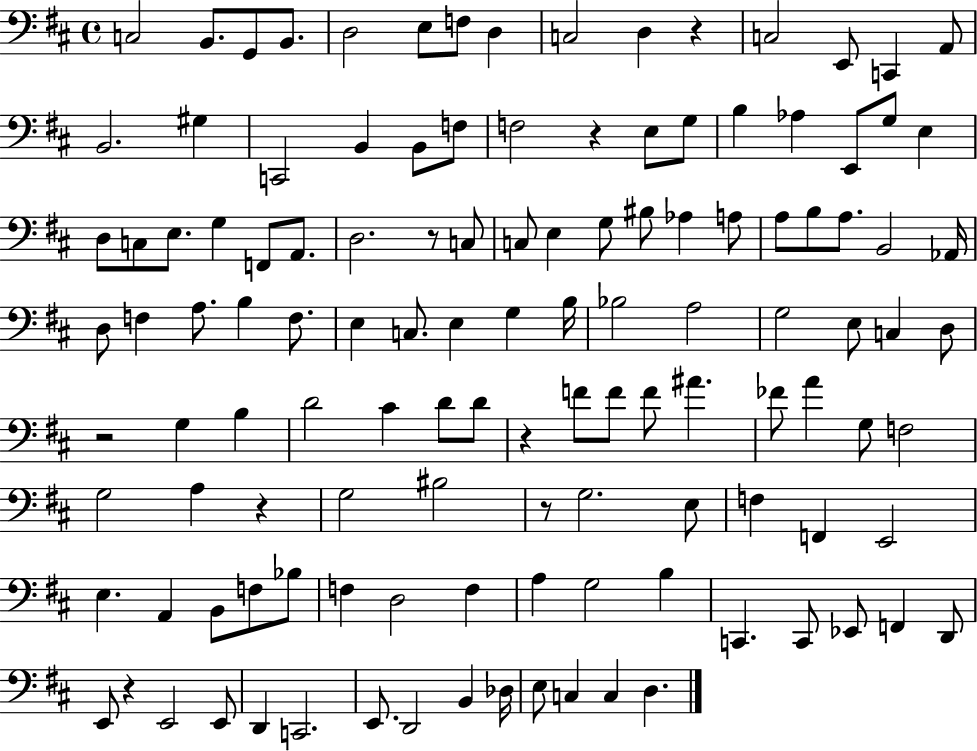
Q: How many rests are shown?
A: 8